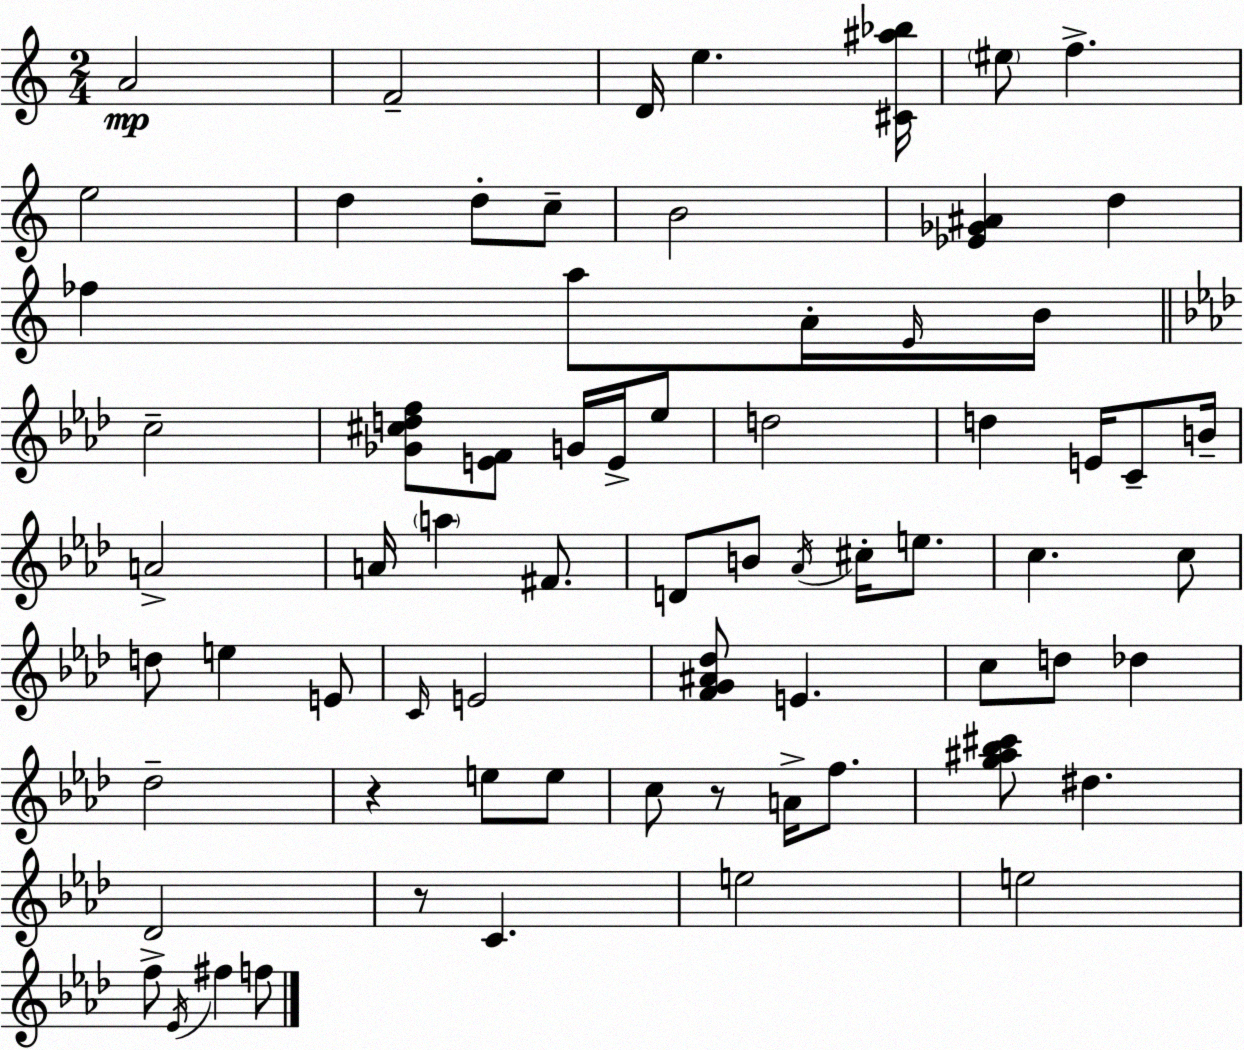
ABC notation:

X:1
T:
M:2/4
L:1/8
K:Am
!mp!A4 | !tenuto!F4 | D/2 e3 [^C^a_b]/2 | ^e !accent!f3 |
e4 | d2 .d !tenuto!c | B4 | [_E_G^A]2 d2 |
_f2 a .A/2 {E/2} B/2 ||
K:Ab
!tenuto!c4 | [_G^c=df] [=EF] =G/2 !accent!=E/2 _e | =d4 | =d2 =E/2 !tenuto!C !tenuto!=B/2 |
!accent!=A4 | =A/2 =a2 ^F3/2 | =D =B {/A/2} .^c/2 =e3/2 | c3 c |
=d =e2 =E | {C/2} =E4 | [FG^Ad] =E3 | c =d _d2 |
!tenuto!d4 | z2 =e =e | c z !accent!=A/2 f3/2 | [g^ab^c'] ^d3 |
D4 | z C3 | =e4 | =e4 |
!accent!f {/E/2} ^f2 =f |]